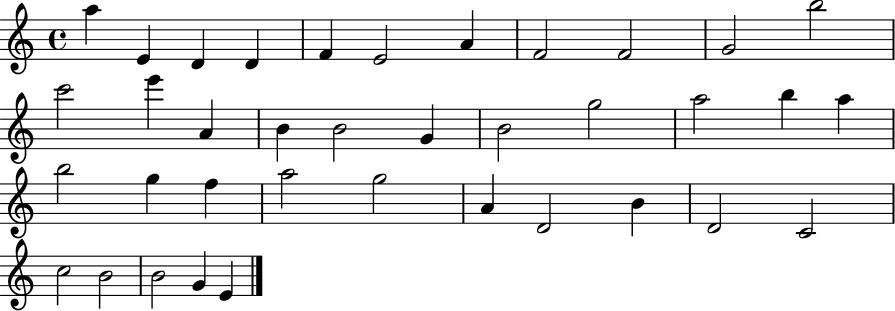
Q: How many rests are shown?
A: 0